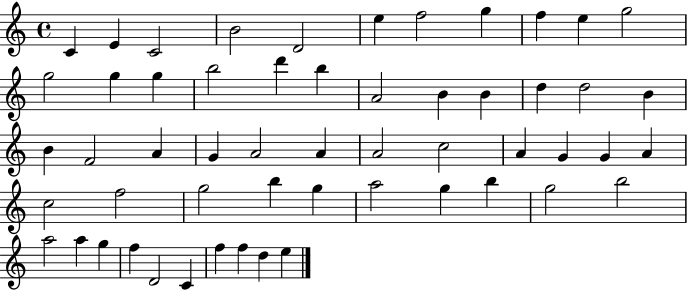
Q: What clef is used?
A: treble